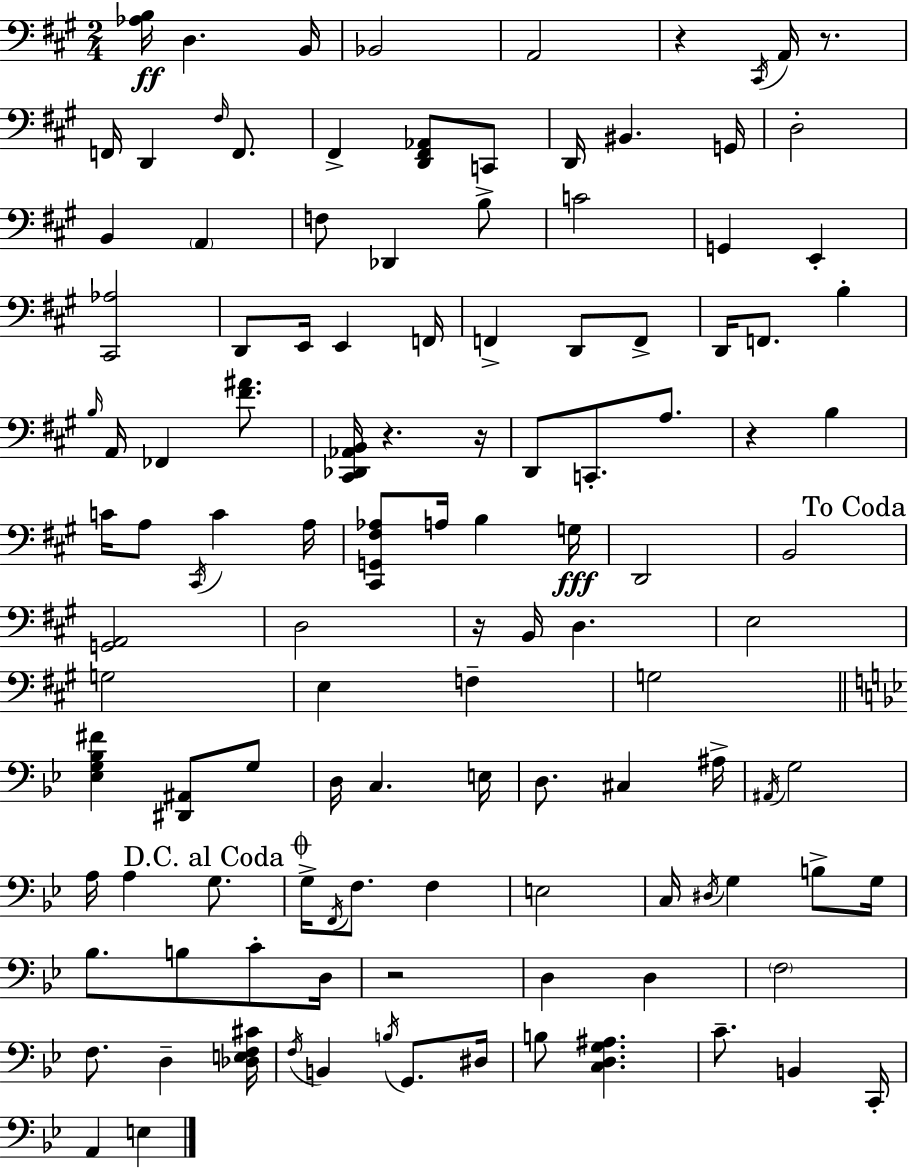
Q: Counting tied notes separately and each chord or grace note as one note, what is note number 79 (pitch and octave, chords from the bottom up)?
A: A3